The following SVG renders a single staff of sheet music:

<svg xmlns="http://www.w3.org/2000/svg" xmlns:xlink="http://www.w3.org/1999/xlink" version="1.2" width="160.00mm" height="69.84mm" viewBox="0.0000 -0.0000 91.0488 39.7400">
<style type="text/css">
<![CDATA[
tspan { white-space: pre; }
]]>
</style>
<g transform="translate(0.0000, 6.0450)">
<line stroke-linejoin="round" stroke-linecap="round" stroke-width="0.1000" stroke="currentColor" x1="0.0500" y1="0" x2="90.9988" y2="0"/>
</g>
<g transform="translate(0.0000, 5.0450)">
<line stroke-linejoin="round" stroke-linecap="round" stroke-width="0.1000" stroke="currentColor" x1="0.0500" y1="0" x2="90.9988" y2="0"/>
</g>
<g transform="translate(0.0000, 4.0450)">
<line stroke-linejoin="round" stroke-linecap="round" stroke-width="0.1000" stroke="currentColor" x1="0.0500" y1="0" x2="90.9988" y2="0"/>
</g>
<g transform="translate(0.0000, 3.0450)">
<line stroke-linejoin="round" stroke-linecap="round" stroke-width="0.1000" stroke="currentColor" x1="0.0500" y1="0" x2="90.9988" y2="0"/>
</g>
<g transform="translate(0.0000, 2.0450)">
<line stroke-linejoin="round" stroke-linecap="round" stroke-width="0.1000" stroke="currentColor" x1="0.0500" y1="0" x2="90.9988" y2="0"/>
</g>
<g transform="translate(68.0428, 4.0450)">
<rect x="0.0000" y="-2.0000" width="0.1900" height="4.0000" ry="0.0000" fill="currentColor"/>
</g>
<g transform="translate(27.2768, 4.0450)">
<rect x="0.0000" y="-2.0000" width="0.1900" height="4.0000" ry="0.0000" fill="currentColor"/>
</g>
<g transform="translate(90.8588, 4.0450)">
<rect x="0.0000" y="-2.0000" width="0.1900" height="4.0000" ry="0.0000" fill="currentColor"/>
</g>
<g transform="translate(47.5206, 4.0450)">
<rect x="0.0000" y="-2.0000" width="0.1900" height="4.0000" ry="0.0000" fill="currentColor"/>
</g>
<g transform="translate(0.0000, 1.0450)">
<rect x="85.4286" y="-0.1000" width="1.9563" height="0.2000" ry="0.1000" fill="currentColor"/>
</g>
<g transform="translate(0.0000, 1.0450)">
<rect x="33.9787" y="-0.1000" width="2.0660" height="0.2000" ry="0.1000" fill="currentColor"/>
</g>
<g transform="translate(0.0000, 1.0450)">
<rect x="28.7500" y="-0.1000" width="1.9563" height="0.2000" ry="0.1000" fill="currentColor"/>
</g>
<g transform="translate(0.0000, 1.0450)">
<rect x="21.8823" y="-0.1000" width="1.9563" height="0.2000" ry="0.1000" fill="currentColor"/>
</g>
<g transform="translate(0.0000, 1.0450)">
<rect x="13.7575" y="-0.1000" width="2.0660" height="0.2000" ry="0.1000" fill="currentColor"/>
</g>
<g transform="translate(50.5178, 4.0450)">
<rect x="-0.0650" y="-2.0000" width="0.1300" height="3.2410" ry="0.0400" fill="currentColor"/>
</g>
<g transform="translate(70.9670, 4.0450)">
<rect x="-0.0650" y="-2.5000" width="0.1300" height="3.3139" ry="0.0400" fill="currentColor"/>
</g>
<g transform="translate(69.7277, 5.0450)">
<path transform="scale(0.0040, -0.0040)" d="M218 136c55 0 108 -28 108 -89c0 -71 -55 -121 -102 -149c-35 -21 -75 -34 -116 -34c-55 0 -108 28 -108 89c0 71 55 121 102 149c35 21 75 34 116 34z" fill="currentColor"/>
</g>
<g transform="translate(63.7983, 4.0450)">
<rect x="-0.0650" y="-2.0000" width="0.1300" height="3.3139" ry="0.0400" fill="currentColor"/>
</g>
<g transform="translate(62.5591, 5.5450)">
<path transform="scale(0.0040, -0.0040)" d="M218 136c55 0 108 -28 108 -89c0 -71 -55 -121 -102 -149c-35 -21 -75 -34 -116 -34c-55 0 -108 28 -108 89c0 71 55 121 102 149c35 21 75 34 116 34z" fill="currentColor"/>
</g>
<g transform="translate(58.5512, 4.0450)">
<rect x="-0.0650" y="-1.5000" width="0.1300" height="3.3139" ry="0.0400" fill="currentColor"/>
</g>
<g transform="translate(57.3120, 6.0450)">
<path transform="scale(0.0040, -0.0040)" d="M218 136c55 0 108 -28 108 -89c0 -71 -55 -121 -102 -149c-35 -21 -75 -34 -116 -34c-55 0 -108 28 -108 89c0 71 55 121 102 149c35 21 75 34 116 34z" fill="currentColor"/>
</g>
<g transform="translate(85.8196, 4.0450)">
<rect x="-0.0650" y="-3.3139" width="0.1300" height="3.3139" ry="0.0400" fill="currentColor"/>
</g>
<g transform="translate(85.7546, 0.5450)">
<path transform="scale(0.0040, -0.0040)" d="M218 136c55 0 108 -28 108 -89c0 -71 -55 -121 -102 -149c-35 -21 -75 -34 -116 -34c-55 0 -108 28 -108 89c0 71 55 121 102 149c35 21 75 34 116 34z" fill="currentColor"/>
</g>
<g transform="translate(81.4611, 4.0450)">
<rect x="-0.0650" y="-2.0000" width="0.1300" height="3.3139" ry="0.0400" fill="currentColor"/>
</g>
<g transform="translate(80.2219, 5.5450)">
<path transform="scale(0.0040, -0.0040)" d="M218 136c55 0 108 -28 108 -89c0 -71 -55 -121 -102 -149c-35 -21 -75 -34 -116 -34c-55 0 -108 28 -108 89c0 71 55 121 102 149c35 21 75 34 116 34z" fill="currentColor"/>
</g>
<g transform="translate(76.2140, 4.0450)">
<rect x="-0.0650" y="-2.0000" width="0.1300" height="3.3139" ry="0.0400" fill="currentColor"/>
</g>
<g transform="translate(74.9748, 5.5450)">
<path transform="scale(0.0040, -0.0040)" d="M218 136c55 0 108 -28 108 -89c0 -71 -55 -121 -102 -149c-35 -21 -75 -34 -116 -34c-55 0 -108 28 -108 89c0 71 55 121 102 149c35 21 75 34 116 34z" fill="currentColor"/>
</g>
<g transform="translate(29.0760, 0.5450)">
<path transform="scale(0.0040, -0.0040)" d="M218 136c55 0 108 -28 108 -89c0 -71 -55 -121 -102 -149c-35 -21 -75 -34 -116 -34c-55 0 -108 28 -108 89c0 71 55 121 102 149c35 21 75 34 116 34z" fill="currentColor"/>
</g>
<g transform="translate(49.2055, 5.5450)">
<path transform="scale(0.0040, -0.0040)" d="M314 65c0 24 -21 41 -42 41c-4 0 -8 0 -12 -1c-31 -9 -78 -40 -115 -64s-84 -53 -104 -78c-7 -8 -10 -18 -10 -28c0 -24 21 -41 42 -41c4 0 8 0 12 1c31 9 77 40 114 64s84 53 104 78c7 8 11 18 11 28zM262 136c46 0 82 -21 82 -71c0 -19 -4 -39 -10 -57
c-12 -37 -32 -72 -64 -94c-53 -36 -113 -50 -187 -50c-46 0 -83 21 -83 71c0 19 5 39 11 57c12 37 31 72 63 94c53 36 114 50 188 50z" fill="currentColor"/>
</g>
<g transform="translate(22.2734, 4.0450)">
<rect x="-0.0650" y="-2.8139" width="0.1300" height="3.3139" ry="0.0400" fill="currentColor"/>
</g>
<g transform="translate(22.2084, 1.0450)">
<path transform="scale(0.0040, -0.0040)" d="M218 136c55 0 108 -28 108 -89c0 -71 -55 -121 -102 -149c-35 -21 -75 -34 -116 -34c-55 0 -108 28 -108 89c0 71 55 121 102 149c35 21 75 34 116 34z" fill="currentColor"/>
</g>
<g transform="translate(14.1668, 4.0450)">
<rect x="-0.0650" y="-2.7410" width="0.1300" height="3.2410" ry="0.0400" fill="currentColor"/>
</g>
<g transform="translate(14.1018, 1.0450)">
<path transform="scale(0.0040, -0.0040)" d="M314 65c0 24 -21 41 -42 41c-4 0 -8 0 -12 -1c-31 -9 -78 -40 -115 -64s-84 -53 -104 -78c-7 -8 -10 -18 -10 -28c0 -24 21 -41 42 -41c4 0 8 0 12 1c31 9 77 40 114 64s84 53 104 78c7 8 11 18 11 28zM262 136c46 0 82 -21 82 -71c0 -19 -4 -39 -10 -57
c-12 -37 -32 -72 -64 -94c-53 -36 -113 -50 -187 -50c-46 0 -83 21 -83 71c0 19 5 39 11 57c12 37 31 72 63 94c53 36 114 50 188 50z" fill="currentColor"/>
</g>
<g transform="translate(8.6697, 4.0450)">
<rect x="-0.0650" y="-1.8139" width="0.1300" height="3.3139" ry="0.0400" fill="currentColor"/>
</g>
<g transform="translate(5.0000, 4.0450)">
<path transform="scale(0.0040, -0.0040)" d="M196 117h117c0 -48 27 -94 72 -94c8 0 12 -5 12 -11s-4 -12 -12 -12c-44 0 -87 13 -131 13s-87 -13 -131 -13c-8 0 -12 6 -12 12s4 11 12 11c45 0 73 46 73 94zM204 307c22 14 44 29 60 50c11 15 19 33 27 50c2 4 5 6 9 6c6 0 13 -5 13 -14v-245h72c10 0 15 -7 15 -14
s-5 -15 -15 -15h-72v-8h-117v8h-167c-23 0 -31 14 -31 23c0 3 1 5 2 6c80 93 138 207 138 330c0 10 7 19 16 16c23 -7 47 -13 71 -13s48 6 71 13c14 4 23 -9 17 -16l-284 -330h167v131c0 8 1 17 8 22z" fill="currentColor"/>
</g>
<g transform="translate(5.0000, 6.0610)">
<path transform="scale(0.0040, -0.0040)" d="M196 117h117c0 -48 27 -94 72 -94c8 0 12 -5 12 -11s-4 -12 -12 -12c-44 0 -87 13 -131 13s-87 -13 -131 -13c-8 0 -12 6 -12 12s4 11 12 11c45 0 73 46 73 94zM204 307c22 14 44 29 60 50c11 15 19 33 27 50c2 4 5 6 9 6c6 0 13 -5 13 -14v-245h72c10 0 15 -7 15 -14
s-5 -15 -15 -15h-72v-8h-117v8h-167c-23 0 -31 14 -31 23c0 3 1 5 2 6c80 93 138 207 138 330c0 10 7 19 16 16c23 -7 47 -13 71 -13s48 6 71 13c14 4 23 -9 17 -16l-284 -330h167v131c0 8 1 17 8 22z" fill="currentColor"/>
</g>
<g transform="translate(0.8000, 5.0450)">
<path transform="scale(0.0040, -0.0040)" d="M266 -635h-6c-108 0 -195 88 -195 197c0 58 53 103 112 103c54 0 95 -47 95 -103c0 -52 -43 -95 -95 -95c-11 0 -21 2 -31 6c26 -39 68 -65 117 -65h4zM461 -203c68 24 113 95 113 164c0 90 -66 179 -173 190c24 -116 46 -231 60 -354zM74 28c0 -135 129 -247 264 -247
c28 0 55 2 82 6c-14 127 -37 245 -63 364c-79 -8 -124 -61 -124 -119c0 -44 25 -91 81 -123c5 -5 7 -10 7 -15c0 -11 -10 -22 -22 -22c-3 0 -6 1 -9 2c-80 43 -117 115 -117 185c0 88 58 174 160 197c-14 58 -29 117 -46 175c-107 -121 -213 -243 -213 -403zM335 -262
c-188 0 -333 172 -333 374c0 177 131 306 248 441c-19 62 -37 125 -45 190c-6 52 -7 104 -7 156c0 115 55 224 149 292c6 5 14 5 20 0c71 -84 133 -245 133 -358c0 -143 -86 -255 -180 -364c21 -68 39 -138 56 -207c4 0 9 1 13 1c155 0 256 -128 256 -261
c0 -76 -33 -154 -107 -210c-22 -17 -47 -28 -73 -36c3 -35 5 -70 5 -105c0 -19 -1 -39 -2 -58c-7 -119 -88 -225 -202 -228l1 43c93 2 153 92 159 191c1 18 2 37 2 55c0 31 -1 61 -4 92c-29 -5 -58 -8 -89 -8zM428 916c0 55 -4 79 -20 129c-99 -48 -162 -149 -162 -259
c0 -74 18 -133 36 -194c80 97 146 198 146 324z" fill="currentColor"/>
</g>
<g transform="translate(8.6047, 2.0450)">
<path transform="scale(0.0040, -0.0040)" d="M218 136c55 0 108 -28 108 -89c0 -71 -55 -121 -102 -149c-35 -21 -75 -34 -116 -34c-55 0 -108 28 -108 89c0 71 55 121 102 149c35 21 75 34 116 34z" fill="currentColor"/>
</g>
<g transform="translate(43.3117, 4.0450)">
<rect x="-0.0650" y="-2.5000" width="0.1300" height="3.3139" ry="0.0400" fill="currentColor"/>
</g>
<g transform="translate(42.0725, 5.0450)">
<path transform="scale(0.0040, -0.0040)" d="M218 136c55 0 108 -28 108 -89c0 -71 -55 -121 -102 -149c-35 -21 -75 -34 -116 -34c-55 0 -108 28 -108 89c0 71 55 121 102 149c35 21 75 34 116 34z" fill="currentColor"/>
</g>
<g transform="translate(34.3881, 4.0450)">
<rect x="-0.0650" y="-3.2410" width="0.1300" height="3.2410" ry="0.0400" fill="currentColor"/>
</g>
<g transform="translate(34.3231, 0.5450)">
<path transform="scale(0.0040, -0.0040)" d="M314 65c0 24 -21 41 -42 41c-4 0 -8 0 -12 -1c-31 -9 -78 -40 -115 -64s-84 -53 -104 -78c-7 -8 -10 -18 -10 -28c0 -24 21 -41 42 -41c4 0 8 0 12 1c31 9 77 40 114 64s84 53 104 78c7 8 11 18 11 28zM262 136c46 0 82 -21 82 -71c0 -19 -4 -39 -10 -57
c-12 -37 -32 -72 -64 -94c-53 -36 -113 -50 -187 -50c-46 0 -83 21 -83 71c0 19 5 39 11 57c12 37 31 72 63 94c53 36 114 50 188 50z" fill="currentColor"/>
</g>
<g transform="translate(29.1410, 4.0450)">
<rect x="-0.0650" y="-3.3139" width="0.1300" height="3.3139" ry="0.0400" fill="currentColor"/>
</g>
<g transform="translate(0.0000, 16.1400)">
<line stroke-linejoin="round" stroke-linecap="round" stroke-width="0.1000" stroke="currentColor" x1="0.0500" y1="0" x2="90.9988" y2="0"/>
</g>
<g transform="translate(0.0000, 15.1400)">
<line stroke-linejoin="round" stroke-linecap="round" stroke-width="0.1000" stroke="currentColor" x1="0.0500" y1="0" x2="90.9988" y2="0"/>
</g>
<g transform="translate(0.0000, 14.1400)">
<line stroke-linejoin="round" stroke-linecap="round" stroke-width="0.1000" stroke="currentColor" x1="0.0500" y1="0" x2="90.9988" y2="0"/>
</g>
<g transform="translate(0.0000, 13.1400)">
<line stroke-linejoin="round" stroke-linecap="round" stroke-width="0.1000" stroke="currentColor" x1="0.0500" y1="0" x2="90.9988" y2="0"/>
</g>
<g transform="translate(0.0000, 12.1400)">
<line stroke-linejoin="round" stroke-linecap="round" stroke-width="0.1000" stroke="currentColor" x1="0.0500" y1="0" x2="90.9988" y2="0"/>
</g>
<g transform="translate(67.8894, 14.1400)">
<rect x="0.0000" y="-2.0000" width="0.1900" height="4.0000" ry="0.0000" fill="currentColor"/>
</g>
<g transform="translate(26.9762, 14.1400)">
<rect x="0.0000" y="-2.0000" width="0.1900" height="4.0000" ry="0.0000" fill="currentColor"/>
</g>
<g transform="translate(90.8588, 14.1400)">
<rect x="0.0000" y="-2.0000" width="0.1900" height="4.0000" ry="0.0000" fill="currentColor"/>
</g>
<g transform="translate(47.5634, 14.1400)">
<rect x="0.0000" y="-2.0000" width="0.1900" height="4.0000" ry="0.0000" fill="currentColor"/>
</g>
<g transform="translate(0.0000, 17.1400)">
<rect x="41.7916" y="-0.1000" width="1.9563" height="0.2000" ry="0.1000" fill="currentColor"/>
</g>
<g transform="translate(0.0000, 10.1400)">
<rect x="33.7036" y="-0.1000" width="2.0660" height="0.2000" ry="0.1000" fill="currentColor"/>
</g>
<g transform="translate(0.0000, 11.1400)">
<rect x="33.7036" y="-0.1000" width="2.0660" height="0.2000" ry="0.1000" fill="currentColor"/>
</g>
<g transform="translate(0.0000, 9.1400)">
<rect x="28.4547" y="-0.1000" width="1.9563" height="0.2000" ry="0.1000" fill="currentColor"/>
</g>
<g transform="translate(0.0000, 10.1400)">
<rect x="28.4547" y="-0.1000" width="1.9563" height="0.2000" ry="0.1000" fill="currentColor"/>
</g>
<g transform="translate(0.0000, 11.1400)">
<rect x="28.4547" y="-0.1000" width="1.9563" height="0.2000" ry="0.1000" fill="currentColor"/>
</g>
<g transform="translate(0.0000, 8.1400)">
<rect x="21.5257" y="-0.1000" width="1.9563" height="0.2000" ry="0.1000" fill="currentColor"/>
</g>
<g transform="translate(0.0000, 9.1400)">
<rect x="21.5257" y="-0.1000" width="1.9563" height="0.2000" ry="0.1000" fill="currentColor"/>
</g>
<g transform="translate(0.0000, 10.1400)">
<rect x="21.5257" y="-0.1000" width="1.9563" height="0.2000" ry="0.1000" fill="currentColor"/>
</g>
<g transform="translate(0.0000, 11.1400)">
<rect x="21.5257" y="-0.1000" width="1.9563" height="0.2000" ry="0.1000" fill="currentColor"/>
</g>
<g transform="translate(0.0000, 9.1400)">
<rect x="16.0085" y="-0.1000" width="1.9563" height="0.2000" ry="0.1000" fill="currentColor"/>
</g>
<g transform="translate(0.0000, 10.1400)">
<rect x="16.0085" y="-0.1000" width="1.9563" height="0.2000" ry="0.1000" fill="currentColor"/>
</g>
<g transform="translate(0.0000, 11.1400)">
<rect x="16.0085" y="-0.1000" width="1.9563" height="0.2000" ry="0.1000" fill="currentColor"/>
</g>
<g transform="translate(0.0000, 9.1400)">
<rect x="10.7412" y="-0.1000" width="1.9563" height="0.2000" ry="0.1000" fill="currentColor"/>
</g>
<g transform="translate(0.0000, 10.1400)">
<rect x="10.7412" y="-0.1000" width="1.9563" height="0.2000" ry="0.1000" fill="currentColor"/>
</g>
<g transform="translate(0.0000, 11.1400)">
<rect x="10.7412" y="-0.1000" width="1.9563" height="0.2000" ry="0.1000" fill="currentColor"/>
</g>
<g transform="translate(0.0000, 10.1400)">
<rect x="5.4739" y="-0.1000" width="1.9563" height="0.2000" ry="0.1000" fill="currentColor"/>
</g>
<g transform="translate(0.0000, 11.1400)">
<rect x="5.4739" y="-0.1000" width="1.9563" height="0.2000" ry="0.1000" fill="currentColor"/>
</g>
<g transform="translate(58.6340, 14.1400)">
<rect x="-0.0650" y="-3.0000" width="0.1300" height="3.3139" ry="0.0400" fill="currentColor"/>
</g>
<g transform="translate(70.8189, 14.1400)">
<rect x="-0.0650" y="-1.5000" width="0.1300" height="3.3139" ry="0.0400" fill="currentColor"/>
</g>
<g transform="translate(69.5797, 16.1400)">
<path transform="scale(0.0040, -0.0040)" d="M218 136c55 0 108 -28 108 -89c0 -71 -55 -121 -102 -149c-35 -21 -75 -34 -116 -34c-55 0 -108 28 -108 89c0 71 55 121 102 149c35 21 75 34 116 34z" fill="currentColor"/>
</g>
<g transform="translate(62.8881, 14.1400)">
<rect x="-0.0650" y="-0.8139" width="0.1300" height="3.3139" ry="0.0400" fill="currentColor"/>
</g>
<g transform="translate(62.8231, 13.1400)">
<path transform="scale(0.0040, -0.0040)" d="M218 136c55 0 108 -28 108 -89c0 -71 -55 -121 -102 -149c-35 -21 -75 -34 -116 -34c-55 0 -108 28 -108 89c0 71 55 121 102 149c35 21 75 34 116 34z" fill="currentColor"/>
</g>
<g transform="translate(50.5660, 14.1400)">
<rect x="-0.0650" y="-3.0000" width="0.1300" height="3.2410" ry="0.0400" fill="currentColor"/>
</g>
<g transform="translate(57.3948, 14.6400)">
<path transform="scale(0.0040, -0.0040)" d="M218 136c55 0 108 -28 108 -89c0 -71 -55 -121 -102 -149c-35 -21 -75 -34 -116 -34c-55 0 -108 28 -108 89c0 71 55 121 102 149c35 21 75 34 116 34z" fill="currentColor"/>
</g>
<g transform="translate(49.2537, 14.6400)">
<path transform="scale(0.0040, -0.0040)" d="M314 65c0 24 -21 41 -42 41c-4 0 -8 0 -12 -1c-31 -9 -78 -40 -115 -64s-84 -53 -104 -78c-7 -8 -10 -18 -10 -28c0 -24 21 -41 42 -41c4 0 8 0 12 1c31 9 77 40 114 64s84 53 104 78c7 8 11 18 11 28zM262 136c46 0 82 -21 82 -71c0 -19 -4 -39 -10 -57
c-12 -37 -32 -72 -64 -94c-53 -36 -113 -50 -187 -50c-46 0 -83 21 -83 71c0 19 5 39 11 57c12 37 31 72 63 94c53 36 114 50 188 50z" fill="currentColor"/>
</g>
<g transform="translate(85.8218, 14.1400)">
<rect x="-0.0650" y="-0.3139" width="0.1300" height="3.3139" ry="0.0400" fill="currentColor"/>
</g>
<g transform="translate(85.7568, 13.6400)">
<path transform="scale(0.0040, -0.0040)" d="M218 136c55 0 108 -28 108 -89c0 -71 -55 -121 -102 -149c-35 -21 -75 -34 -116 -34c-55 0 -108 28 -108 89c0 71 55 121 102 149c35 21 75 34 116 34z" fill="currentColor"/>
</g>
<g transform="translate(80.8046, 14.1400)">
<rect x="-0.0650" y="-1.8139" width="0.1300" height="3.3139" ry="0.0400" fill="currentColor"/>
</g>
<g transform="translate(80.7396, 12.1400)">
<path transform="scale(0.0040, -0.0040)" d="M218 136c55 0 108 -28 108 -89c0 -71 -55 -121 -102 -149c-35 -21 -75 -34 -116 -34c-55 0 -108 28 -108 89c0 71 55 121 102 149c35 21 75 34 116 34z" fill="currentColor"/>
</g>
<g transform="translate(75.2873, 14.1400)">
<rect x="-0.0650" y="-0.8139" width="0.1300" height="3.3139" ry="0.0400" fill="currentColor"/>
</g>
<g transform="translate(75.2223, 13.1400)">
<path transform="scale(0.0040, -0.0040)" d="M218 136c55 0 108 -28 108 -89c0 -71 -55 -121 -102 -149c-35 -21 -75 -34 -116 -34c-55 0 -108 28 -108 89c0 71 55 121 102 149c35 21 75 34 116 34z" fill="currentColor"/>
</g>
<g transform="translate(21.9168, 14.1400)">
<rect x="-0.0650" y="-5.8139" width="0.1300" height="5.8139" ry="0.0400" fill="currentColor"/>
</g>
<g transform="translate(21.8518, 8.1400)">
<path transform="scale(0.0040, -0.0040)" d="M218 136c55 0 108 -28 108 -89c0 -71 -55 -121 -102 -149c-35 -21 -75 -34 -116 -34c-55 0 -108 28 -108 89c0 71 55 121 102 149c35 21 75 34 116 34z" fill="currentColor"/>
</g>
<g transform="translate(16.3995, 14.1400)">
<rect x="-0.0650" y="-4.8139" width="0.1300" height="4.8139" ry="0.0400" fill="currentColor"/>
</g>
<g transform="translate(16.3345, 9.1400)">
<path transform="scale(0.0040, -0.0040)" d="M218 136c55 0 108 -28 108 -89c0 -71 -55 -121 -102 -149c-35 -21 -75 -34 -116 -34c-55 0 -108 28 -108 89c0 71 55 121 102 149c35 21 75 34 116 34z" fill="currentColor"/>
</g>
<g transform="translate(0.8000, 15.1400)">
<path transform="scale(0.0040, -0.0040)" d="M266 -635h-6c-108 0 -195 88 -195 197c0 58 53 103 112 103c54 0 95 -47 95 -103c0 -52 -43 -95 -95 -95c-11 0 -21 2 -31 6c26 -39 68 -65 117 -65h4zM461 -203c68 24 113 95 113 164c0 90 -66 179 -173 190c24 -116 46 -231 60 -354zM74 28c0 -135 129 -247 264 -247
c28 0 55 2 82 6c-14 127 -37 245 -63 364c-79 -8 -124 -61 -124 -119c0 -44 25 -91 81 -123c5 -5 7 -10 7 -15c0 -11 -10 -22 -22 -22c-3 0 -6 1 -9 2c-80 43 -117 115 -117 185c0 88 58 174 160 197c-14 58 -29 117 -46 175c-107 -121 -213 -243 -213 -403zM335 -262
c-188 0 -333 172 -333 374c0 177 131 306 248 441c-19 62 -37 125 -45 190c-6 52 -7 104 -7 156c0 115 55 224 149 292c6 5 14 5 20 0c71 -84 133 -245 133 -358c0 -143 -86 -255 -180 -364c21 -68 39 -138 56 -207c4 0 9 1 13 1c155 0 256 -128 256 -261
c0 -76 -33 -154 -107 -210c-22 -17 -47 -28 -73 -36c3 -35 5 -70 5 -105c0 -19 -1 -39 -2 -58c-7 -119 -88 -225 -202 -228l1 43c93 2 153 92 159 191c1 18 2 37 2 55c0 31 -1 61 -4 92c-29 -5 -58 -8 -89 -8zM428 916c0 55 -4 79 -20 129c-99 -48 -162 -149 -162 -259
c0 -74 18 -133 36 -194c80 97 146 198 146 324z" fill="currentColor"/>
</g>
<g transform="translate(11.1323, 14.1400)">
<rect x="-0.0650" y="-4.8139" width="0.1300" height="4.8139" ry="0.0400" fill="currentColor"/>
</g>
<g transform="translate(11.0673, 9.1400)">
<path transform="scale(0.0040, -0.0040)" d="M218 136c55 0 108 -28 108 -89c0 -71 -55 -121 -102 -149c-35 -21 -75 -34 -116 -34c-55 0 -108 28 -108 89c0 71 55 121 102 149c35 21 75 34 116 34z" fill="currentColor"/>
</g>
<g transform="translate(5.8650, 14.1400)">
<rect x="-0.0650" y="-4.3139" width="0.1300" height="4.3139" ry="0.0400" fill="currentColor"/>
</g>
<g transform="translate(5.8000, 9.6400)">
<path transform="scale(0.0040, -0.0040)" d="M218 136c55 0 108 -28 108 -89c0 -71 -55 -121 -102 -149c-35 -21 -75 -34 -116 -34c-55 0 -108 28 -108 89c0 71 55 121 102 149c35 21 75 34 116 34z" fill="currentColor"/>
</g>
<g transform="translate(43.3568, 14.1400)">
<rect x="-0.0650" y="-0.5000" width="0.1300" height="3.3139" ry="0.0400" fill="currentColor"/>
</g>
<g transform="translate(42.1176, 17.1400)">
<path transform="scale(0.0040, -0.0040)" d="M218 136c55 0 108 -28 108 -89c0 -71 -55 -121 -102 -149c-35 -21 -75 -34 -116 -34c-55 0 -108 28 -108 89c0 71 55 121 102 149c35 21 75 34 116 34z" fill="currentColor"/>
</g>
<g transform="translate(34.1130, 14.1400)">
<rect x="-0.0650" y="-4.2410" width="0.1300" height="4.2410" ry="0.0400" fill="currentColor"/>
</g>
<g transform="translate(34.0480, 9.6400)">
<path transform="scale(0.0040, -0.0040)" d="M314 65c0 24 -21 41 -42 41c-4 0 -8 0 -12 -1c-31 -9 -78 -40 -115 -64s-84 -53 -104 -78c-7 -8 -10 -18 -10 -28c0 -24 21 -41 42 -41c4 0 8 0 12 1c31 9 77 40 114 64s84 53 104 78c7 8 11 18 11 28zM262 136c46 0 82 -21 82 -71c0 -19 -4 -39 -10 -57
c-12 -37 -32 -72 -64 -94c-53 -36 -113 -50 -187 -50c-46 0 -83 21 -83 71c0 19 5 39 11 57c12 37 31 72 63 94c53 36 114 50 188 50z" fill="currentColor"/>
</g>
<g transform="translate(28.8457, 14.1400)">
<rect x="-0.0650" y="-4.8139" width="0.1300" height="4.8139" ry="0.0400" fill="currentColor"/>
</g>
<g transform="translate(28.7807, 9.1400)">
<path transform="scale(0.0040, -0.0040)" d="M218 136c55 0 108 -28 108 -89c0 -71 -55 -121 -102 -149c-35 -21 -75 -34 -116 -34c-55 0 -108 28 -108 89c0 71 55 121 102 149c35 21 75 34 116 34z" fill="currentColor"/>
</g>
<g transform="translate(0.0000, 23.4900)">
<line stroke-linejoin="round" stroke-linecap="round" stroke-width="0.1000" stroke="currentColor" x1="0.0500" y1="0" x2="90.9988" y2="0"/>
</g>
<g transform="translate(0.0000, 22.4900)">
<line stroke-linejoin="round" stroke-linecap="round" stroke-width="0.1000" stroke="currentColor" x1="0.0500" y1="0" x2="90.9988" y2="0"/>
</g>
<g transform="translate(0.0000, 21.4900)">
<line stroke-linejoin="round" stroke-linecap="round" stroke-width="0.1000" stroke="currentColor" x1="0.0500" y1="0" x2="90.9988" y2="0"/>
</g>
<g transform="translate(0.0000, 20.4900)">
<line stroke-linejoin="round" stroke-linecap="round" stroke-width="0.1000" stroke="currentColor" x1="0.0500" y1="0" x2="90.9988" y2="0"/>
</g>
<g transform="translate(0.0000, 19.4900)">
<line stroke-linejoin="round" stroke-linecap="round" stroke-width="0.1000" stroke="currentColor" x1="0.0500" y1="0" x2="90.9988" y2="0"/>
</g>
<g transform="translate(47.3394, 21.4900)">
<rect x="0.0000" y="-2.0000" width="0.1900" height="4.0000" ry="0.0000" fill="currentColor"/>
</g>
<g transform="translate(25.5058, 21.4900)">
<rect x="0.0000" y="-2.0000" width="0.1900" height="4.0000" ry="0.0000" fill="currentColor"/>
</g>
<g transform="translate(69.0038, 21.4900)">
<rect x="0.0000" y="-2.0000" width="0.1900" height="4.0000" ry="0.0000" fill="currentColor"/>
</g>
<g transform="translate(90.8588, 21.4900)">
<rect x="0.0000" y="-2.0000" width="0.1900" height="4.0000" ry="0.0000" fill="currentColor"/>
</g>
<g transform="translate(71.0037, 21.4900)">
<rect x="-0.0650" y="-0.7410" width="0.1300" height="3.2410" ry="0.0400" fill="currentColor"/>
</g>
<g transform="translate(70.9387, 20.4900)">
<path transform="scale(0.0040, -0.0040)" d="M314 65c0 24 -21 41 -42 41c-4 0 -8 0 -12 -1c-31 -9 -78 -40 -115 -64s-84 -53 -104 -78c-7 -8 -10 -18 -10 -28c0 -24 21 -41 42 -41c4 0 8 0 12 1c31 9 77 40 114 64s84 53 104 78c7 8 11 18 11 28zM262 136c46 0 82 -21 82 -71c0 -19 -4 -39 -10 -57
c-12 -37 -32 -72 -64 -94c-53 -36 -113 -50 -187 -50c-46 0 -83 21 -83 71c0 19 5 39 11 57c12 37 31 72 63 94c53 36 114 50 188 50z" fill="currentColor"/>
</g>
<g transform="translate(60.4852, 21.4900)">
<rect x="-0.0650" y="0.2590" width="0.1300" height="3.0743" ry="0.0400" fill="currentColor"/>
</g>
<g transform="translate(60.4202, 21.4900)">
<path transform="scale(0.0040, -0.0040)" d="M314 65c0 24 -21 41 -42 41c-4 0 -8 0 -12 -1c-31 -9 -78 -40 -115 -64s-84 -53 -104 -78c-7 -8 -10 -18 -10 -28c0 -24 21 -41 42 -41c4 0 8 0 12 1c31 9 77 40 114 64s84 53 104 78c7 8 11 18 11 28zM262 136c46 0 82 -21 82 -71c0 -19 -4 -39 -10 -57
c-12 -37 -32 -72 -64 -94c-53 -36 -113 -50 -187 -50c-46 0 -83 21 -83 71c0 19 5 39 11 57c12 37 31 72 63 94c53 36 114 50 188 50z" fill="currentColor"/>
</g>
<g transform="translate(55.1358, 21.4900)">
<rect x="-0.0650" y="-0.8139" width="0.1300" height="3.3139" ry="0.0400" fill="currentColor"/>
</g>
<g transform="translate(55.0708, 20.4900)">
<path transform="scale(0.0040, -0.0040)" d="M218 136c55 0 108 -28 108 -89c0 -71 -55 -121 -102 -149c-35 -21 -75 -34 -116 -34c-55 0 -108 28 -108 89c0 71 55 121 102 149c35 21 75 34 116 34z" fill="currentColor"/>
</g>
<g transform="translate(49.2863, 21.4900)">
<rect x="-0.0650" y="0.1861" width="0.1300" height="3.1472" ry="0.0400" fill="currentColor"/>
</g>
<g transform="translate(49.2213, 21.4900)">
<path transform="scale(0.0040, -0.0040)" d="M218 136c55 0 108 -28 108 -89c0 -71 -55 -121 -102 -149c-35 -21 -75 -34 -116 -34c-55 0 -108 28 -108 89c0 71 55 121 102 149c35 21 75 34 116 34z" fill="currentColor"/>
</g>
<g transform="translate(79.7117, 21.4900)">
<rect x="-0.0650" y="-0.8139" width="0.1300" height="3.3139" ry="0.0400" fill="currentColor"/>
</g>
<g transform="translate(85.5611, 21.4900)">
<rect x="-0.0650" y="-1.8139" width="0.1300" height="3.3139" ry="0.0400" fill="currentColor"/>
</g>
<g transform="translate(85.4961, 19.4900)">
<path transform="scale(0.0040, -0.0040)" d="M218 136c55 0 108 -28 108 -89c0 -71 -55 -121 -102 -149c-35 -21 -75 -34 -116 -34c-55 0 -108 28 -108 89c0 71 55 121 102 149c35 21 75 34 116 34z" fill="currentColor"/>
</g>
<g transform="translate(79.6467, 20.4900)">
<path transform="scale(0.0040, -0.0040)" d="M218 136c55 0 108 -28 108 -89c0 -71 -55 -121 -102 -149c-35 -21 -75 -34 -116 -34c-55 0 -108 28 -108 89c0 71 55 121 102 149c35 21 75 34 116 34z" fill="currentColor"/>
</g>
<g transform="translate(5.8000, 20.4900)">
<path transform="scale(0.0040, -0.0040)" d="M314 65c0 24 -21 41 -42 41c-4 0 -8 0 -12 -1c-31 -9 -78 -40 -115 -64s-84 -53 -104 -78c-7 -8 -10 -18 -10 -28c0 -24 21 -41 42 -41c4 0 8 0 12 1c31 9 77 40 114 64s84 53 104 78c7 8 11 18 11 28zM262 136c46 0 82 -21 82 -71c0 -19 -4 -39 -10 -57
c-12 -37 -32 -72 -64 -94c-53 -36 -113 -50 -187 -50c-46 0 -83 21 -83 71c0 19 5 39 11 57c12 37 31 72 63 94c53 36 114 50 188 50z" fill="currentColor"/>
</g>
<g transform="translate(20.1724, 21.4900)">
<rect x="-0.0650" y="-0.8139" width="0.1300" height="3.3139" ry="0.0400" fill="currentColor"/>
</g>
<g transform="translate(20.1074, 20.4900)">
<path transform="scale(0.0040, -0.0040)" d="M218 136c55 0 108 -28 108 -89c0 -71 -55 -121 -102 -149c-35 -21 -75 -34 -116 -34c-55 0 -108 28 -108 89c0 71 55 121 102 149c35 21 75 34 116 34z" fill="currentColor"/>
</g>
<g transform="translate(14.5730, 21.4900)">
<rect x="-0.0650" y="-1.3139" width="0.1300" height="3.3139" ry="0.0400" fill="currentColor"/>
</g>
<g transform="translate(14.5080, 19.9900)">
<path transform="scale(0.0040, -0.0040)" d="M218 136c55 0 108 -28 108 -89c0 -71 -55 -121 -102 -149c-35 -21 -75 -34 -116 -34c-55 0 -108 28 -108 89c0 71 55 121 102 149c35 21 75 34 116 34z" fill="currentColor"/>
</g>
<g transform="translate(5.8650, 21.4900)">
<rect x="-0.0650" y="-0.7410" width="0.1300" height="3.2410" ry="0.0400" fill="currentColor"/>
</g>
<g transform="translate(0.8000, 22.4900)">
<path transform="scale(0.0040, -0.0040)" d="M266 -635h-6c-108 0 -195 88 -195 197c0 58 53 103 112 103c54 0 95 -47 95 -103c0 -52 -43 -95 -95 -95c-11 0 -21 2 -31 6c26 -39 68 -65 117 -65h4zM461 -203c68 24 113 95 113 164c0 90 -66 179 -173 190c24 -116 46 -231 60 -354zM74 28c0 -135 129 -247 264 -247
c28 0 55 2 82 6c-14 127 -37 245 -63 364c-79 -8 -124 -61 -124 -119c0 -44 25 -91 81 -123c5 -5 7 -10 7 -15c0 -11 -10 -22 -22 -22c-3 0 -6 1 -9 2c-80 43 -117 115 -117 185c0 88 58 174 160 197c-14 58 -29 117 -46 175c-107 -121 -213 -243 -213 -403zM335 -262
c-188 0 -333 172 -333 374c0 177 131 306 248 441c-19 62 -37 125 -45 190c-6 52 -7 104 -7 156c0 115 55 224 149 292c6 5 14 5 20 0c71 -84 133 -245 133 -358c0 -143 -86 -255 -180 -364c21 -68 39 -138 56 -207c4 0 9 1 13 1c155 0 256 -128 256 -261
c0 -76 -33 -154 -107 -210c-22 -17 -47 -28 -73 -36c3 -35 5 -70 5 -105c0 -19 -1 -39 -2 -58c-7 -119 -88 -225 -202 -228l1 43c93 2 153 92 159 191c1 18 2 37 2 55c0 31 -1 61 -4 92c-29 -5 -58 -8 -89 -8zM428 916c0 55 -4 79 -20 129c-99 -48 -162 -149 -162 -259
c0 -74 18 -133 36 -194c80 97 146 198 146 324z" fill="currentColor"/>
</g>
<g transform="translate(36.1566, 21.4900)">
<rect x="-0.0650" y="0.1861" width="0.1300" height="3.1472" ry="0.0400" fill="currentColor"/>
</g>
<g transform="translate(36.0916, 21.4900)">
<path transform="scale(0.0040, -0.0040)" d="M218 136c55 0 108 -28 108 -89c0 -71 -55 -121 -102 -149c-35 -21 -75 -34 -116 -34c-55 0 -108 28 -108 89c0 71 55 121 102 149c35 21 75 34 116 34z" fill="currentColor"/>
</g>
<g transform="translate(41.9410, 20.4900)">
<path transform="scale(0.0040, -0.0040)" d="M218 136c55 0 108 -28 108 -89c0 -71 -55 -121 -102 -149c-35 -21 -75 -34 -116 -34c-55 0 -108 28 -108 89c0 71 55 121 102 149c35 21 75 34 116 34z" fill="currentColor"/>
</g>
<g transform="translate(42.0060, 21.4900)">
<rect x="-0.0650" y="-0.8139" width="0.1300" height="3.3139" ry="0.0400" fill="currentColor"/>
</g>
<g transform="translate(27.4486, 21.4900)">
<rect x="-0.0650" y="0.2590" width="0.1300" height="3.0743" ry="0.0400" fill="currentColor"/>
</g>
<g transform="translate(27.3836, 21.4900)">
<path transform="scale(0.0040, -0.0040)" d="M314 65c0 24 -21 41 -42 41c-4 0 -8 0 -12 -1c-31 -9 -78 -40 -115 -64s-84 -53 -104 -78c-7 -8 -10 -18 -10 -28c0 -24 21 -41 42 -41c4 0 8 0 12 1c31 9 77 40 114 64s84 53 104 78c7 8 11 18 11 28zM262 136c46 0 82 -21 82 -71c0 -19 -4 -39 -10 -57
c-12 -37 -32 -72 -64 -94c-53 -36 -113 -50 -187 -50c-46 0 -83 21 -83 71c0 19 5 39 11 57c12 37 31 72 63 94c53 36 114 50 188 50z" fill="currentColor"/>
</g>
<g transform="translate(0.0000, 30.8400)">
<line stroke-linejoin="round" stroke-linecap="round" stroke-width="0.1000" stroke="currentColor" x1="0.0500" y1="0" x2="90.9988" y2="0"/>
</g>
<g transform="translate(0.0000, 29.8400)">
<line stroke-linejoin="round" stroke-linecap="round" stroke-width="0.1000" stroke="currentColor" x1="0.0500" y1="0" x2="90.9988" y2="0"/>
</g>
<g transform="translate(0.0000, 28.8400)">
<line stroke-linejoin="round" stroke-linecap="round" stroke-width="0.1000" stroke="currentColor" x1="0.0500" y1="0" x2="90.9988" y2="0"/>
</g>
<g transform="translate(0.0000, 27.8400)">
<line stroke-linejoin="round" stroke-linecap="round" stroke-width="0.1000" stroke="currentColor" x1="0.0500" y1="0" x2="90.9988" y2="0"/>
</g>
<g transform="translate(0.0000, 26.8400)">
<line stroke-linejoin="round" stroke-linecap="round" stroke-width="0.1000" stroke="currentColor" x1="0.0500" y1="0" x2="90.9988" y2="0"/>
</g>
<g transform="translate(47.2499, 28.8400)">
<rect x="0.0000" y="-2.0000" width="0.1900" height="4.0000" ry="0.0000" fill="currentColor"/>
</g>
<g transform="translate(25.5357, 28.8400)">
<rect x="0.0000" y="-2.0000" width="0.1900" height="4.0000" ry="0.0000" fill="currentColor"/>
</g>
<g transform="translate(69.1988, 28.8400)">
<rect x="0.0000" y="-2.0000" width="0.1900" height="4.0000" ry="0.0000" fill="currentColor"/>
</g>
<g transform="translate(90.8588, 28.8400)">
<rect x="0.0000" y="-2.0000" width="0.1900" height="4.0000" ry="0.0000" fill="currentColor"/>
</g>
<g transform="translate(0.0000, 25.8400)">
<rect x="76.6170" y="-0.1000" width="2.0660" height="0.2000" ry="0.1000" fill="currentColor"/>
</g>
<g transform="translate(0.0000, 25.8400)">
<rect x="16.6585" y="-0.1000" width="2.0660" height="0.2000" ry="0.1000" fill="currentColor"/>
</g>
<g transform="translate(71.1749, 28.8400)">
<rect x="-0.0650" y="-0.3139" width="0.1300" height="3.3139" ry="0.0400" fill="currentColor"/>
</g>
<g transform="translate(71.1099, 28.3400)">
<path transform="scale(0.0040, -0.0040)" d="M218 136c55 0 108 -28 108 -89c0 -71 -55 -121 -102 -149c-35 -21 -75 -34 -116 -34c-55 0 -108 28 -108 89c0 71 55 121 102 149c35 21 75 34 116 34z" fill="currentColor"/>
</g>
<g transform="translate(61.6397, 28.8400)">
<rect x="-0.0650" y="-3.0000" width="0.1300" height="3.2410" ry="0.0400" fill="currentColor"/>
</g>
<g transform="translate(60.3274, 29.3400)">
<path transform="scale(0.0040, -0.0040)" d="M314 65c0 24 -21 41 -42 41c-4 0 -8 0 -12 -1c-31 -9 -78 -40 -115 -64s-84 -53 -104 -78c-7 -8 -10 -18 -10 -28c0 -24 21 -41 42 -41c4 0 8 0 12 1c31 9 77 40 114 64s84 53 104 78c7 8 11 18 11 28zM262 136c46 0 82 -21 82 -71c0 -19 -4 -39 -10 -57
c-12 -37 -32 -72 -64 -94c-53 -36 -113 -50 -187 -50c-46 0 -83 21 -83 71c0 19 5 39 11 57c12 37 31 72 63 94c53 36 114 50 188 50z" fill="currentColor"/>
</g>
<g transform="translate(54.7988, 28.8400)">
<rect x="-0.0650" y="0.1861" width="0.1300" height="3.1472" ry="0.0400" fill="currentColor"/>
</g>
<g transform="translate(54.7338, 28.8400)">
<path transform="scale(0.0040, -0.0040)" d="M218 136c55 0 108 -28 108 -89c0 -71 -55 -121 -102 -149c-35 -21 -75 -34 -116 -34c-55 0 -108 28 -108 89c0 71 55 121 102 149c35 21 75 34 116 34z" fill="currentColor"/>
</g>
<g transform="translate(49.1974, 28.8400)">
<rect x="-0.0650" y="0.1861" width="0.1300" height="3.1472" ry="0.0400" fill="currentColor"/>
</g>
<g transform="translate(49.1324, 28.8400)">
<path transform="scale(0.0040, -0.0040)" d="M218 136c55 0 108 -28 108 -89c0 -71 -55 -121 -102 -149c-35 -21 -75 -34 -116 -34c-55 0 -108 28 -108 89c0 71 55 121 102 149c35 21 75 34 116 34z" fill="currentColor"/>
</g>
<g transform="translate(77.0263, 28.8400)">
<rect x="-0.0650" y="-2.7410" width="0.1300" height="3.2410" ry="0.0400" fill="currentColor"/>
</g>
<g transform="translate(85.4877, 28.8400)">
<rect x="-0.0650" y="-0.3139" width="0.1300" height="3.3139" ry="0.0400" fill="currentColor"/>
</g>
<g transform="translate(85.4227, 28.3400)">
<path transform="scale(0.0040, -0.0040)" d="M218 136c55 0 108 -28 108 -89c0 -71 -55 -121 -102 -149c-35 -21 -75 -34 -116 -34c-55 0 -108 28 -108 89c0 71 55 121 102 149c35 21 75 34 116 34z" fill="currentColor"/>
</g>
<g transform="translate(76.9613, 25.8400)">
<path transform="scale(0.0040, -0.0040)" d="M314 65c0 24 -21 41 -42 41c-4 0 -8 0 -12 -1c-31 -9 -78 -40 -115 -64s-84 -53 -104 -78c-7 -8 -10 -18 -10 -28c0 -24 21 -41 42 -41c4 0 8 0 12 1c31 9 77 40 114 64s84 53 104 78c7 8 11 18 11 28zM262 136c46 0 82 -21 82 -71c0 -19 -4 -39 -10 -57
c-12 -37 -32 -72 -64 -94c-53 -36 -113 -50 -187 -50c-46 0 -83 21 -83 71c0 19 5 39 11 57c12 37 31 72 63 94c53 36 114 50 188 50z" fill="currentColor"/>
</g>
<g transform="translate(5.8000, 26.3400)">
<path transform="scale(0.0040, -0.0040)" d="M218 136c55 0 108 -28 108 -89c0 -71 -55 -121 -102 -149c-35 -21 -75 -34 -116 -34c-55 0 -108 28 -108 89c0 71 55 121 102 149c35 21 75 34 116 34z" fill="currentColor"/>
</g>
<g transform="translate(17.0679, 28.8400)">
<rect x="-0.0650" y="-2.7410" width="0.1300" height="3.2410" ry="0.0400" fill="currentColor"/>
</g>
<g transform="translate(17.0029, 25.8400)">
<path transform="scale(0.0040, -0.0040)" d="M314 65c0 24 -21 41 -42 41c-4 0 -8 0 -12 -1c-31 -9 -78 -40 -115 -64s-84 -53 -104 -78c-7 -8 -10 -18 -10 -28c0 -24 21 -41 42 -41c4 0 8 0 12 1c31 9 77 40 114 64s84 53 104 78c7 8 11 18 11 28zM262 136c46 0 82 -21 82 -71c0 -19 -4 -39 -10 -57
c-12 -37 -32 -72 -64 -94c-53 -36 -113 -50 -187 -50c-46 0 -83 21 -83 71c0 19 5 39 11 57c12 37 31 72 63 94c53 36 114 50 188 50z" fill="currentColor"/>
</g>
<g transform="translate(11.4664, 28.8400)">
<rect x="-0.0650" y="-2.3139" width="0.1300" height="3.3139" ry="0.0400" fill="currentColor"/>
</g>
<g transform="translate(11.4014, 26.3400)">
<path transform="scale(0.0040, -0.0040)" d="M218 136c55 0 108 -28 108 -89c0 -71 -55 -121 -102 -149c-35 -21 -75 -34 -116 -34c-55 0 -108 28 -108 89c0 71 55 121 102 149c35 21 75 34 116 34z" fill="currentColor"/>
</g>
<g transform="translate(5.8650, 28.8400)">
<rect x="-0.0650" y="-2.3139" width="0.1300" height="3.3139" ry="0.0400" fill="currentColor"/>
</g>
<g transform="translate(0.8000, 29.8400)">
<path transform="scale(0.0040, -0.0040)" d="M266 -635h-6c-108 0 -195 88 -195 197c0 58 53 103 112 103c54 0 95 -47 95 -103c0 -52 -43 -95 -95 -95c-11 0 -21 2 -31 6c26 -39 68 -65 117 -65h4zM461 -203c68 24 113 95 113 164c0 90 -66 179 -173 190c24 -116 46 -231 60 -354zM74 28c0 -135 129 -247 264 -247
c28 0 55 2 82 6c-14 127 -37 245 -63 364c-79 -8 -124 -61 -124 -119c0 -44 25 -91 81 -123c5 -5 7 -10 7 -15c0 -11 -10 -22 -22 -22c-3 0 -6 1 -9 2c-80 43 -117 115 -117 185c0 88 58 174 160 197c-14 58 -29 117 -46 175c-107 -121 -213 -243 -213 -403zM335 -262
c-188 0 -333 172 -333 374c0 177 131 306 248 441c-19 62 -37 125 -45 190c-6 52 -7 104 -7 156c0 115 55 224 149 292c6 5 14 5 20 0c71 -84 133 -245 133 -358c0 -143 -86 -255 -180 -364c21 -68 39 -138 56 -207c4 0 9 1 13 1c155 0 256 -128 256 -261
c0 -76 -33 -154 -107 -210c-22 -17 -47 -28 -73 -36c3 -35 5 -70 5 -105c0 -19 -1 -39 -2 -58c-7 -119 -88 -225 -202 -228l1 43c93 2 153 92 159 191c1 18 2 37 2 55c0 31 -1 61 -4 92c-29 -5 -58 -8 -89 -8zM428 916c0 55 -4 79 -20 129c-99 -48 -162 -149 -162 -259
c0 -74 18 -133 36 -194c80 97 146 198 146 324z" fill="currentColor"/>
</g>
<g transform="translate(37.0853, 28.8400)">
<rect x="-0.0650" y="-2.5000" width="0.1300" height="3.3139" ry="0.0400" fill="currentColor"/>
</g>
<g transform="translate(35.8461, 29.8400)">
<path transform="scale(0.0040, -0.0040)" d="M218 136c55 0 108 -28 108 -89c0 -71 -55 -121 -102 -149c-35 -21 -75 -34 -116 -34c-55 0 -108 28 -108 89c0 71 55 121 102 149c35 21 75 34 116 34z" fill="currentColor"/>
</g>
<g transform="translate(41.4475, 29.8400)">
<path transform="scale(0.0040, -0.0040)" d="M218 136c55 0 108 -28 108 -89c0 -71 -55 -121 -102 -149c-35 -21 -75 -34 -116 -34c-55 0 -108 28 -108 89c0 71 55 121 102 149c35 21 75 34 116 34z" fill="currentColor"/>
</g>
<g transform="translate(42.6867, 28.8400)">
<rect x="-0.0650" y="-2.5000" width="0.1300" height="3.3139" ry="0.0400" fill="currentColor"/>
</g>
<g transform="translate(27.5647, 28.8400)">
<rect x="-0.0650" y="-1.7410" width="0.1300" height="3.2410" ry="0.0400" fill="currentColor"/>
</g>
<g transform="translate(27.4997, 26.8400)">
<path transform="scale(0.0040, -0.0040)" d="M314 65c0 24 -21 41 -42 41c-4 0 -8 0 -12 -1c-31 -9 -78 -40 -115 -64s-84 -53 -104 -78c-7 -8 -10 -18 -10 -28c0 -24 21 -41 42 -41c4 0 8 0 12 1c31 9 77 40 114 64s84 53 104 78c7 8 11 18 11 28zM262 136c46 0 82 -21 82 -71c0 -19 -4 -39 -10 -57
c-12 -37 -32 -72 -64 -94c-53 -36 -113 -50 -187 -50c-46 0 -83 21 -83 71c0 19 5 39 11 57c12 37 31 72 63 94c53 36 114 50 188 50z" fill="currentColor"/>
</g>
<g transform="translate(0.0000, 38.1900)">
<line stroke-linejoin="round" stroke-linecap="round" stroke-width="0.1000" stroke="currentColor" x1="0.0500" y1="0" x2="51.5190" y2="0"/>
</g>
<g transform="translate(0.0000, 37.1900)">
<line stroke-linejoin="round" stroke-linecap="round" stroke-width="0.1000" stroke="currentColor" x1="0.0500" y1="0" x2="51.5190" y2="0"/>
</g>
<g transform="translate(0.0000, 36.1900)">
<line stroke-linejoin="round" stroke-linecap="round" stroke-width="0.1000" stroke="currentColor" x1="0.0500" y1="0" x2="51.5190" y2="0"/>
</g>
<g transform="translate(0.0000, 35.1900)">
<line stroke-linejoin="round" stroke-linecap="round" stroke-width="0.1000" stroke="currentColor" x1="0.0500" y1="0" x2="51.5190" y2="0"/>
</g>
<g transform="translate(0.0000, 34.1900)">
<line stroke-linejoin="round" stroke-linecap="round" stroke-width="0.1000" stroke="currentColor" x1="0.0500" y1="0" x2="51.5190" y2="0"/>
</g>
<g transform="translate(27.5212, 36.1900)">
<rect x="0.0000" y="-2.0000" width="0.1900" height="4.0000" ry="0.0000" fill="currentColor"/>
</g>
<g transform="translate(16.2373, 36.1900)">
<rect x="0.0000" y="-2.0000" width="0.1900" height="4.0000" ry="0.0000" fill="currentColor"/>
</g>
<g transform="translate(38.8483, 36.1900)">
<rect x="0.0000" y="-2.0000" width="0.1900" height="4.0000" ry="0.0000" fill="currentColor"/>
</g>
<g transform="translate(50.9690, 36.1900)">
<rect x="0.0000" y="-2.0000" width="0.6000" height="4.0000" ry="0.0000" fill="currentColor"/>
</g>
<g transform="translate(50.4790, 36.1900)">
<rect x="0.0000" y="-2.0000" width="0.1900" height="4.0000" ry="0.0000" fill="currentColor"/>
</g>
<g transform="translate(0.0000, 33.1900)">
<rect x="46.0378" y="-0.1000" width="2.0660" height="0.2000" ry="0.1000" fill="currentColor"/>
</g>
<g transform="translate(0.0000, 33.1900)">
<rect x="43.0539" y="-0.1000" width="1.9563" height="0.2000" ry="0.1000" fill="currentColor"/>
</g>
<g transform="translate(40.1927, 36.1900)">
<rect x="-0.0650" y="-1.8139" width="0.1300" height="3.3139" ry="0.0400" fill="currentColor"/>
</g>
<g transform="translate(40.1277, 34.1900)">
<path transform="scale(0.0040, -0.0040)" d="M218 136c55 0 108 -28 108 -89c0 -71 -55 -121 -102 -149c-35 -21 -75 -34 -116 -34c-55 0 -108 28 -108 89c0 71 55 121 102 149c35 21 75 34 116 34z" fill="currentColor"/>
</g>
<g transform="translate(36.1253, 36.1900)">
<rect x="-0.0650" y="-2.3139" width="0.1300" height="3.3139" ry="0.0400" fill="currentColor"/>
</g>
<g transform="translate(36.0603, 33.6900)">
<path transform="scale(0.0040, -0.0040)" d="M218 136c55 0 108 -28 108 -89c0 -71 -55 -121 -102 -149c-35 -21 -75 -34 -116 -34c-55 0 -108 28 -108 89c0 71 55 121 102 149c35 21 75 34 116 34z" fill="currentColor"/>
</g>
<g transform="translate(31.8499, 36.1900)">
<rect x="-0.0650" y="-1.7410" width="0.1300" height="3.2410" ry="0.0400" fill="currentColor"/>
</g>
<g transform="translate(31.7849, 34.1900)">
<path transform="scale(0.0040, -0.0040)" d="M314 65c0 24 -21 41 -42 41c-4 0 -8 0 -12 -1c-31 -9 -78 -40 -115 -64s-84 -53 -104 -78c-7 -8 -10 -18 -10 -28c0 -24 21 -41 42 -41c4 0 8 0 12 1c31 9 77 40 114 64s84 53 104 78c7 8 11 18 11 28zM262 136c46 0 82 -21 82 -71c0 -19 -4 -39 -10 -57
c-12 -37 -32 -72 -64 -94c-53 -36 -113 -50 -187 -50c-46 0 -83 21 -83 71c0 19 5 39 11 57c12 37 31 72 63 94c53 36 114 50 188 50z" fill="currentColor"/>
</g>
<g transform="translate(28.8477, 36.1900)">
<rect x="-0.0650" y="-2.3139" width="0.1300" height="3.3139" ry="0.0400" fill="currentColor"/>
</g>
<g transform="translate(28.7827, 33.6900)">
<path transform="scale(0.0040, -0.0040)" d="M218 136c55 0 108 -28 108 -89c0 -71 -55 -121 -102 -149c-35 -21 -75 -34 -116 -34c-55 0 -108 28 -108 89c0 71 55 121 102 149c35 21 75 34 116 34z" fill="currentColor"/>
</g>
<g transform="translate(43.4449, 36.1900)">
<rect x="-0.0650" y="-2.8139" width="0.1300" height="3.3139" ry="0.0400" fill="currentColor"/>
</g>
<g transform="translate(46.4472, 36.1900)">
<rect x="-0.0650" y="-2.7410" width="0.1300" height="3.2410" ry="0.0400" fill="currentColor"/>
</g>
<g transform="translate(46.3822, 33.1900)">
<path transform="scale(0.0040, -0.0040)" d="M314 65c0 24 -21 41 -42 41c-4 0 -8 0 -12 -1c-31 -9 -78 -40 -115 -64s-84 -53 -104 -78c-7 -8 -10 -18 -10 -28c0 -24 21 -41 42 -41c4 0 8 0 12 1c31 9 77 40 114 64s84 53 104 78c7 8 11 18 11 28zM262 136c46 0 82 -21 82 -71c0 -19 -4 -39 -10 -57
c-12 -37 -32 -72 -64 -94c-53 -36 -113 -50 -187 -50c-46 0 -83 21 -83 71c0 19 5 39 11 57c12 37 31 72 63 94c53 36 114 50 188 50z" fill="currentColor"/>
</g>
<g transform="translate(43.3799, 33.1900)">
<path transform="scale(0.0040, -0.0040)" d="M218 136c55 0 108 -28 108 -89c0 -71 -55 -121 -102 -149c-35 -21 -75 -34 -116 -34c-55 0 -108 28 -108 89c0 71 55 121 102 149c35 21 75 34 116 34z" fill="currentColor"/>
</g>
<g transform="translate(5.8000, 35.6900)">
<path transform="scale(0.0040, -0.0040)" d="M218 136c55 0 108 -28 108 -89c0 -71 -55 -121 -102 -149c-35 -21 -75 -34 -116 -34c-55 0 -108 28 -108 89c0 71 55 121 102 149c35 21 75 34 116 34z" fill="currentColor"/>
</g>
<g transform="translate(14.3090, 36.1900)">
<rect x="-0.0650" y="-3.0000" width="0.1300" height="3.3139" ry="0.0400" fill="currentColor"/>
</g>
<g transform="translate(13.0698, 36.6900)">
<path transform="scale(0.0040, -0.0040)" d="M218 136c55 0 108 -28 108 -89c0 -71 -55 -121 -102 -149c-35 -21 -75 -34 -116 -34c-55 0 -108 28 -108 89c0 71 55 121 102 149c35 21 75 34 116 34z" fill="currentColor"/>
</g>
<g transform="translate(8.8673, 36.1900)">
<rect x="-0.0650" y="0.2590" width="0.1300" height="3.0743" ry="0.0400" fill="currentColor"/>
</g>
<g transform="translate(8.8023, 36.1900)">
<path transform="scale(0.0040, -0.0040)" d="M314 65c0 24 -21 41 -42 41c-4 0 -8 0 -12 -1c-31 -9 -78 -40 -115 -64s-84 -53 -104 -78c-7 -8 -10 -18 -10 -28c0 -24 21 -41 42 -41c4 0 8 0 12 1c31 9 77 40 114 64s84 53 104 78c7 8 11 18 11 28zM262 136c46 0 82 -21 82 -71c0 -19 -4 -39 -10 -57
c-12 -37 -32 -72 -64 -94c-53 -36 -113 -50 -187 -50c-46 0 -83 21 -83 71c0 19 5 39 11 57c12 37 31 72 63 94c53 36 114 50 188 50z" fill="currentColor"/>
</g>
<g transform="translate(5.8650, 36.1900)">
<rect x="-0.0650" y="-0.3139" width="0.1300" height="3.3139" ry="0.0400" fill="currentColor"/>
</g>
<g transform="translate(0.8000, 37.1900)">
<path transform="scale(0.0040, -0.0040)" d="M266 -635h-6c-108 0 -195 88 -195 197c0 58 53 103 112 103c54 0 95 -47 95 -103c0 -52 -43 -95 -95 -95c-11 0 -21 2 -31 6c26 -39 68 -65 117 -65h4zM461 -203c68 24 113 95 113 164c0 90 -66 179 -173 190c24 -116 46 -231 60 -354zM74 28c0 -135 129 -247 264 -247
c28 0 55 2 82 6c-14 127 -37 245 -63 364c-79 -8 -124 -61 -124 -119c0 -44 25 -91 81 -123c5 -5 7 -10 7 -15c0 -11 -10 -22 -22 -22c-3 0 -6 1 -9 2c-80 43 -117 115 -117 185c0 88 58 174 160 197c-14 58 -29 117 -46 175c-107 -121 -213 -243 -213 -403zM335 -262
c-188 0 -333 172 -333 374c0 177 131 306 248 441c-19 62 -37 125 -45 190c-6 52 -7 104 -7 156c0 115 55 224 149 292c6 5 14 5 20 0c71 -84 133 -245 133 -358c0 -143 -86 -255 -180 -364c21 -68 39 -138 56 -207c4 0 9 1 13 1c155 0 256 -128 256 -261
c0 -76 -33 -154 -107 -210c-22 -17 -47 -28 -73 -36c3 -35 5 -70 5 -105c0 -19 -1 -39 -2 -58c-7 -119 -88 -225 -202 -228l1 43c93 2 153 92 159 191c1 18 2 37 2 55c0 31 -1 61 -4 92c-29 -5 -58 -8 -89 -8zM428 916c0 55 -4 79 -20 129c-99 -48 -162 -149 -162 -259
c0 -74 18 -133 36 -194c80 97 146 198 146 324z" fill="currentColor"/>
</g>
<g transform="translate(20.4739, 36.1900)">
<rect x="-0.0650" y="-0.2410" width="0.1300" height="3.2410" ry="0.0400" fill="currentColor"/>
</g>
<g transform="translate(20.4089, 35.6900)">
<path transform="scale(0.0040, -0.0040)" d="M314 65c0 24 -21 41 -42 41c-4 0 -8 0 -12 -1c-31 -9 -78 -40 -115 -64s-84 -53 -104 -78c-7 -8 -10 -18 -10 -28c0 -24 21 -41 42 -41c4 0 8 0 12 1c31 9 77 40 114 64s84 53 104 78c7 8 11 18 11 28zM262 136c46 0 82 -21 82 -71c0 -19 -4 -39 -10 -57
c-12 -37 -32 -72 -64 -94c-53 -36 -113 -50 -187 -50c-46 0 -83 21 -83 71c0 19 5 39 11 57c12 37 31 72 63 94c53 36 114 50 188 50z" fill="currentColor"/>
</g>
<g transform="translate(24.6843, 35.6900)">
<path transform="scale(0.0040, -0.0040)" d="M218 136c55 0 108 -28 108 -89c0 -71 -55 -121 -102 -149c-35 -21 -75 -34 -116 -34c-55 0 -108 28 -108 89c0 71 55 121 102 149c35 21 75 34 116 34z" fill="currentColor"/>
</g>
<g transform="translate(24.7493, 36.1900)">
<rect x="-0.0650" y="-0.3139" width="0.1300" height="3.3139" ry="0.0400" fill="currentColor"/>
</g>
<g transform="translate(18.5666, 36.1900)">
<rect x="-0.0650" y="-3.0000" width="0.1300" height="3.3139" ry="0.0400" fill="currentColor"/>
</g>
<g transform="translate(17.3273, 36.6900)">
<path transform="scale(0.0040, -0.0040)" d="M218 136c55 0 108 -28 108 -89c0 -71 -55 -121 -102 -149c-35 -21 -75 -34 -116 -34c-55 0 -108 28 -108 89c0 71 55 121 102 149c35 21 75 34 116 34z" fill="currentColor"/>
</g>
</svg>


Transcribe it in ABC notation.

X:1
T:
M:4/4
L:1/8
K:C
f2 a4 a2 | b2 b4 G2 | F4 E2 F2 | G2 F2 F2 b2 |
d'2 e'2 e'2 g'2 | e'2 d'4 C2 | A4 A2 d2 | E2 d2 f2 c2 |
d4 e2 d2 | B4 B2 d2 | B2 d2 B4 | d4 d2 f2 |
g2 g2 a4 | f4 G2 G2 | B2 B2 A4 | c2 a4 c2 |
c2 B4 A2 | A2 c4 c2 | g2 f4 g2 | f2 a2 a4 |]